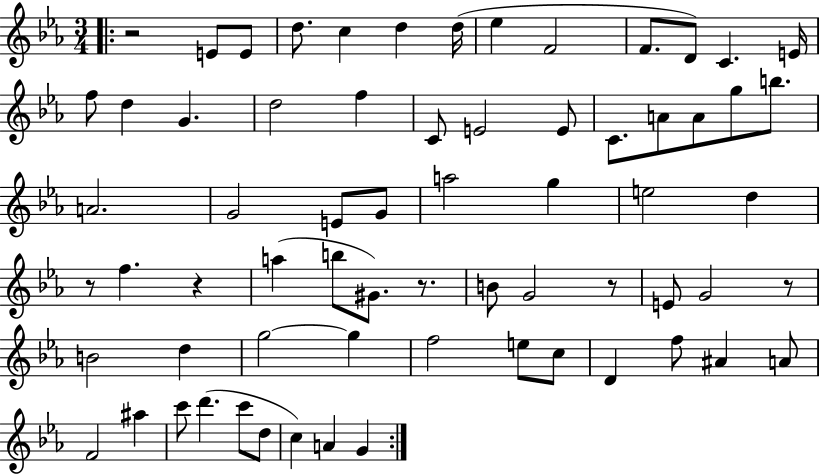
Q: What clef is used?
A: treble